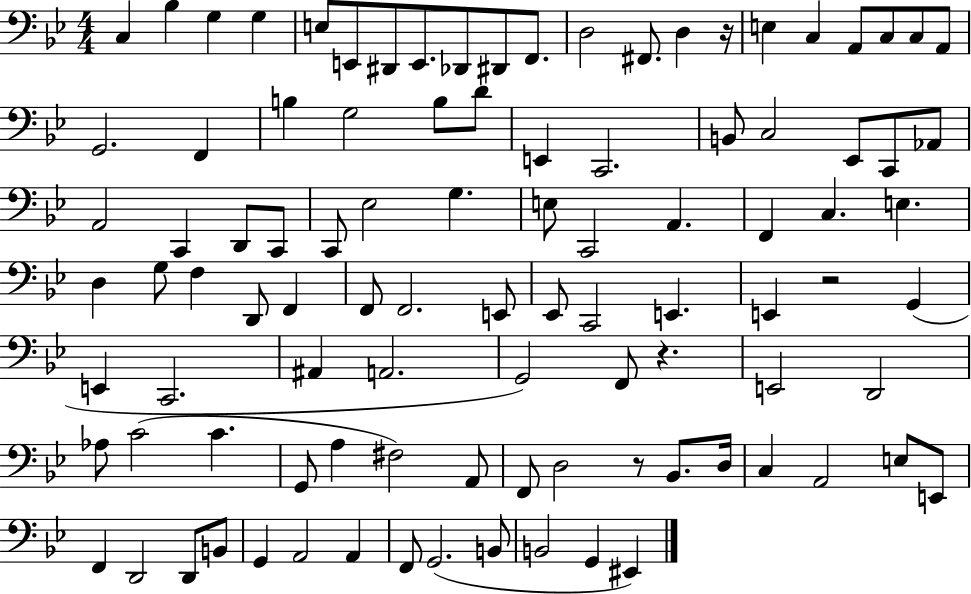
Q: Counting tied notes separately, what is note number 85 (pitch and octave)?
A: D2